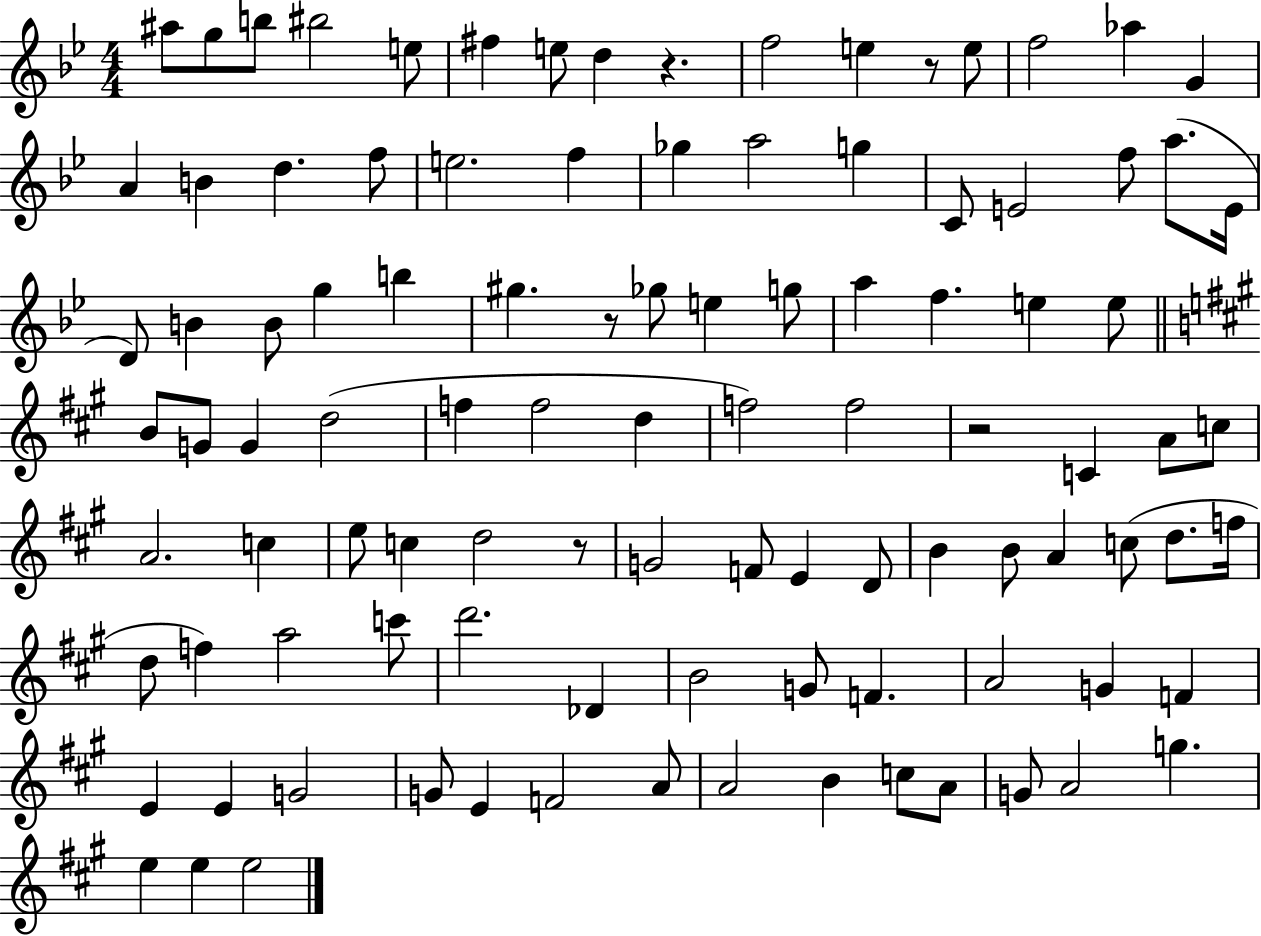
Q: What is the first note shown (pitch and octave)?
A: A#5